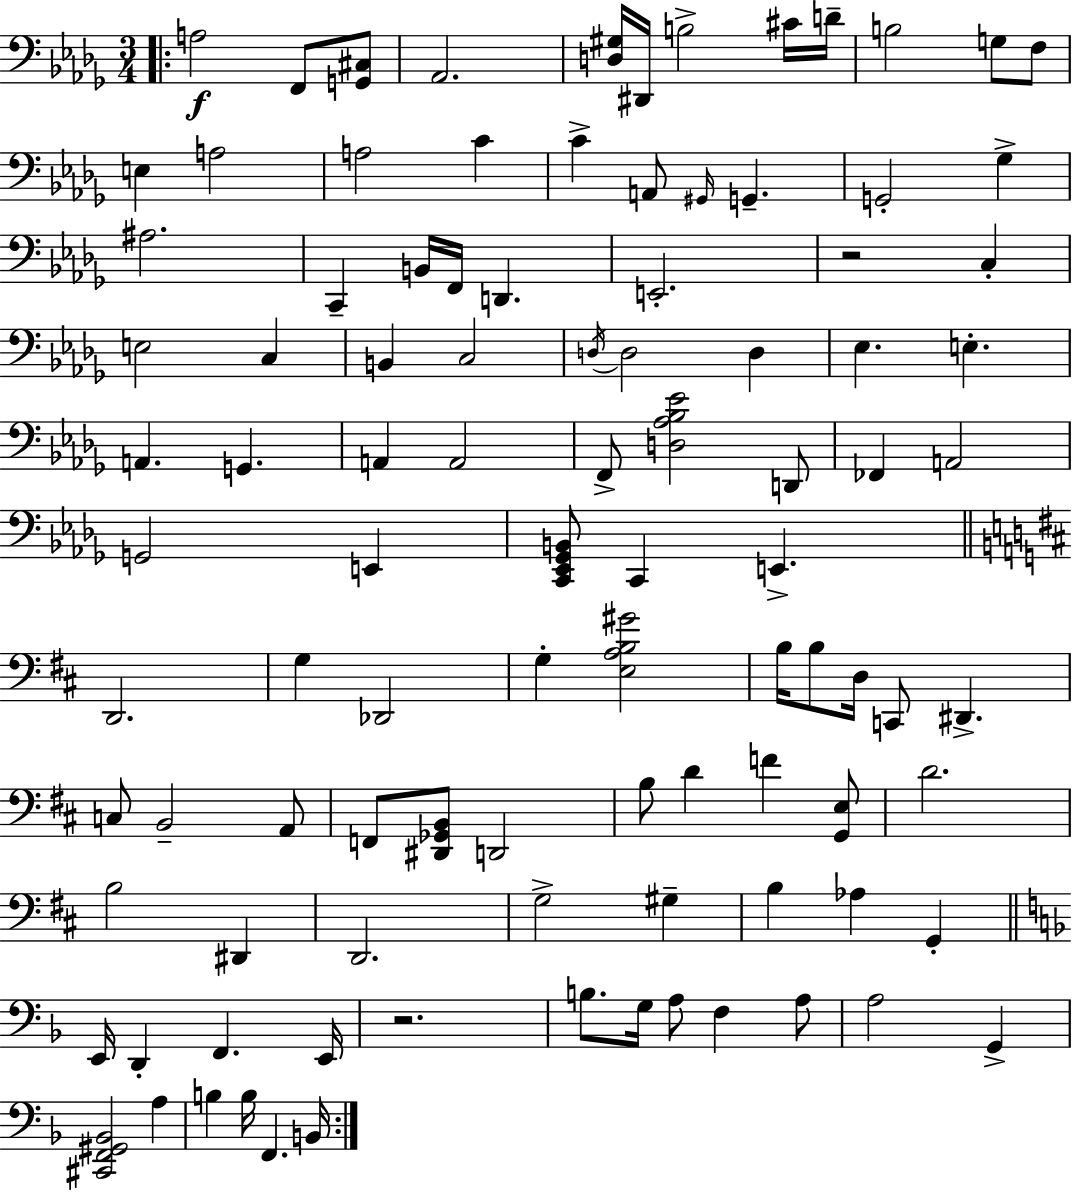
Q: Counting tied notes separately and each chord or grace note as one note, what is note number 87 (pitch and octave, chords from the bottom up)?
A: G3